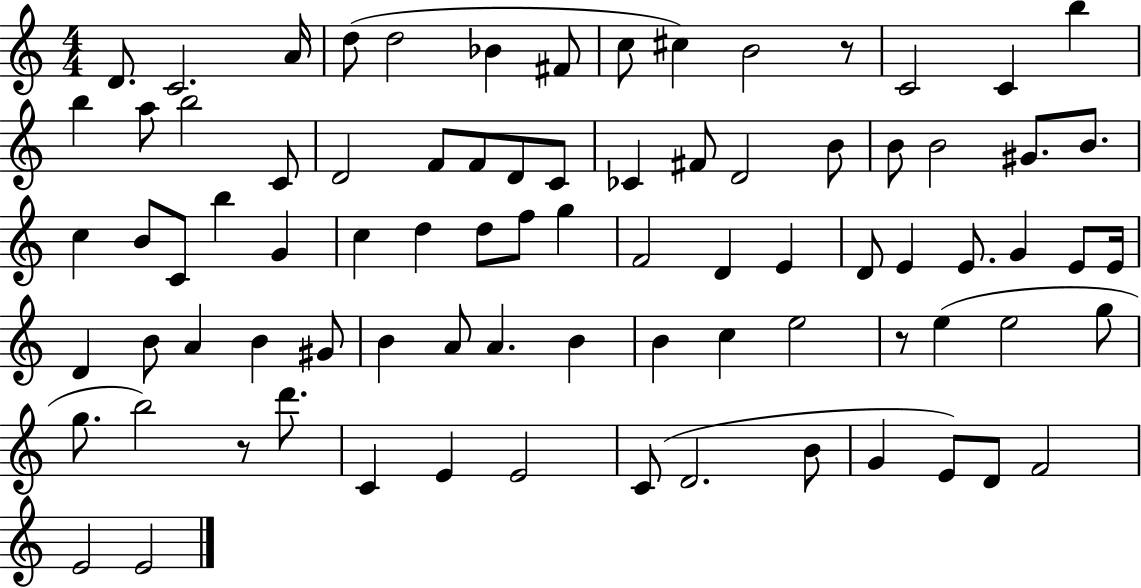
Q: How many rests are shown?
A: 3